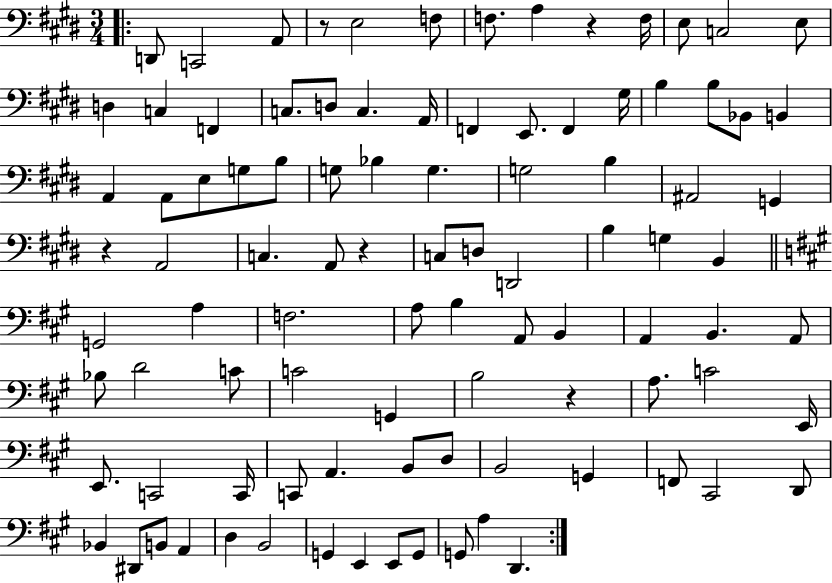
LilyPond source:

{
  \clef bass
  \numericTimeSignature
  \time 3/4
  \key e \major
  \repeat volta 2 { \bar ".|:" d,8 c,2 a,8 | r8 e2 f8 | f8. a4 r4 f16 | e8 c2 e8 | \break d4 c4 f,4 | c8. d8 c4. a,16 | f,4 e,8. f,4 gis16 | b4 b8 bes,8 b,4 | \break a,4 a,8 e8 g8 b8 | g8 bes4 g4. | g2 b4 | ais,2 g,4 | \break r4 a,2 | c4. a,8 r4 | c8 d8 d,2 | b4 g4 b,4 | \break \bar "||" \break \key a \major g,2 a4 | f2. | a8 b4 a,8 b,4 | a,4 b,4. a,8 | \break bes8 d'2 c'8 | c'2 g,4 | b2 r4 | a8. c'2 e,16 | \break e,8. c,2 c,16 | c,8 a,4. b,8 d8 | b,2 g,4 | f,8 cis,2 d,8 | \break bes,4 dis,8 b,8 a,4 | d4 b,2 | g,4 e,4 e,8 g,8 | g,8 a4 d,4. | \break }
}